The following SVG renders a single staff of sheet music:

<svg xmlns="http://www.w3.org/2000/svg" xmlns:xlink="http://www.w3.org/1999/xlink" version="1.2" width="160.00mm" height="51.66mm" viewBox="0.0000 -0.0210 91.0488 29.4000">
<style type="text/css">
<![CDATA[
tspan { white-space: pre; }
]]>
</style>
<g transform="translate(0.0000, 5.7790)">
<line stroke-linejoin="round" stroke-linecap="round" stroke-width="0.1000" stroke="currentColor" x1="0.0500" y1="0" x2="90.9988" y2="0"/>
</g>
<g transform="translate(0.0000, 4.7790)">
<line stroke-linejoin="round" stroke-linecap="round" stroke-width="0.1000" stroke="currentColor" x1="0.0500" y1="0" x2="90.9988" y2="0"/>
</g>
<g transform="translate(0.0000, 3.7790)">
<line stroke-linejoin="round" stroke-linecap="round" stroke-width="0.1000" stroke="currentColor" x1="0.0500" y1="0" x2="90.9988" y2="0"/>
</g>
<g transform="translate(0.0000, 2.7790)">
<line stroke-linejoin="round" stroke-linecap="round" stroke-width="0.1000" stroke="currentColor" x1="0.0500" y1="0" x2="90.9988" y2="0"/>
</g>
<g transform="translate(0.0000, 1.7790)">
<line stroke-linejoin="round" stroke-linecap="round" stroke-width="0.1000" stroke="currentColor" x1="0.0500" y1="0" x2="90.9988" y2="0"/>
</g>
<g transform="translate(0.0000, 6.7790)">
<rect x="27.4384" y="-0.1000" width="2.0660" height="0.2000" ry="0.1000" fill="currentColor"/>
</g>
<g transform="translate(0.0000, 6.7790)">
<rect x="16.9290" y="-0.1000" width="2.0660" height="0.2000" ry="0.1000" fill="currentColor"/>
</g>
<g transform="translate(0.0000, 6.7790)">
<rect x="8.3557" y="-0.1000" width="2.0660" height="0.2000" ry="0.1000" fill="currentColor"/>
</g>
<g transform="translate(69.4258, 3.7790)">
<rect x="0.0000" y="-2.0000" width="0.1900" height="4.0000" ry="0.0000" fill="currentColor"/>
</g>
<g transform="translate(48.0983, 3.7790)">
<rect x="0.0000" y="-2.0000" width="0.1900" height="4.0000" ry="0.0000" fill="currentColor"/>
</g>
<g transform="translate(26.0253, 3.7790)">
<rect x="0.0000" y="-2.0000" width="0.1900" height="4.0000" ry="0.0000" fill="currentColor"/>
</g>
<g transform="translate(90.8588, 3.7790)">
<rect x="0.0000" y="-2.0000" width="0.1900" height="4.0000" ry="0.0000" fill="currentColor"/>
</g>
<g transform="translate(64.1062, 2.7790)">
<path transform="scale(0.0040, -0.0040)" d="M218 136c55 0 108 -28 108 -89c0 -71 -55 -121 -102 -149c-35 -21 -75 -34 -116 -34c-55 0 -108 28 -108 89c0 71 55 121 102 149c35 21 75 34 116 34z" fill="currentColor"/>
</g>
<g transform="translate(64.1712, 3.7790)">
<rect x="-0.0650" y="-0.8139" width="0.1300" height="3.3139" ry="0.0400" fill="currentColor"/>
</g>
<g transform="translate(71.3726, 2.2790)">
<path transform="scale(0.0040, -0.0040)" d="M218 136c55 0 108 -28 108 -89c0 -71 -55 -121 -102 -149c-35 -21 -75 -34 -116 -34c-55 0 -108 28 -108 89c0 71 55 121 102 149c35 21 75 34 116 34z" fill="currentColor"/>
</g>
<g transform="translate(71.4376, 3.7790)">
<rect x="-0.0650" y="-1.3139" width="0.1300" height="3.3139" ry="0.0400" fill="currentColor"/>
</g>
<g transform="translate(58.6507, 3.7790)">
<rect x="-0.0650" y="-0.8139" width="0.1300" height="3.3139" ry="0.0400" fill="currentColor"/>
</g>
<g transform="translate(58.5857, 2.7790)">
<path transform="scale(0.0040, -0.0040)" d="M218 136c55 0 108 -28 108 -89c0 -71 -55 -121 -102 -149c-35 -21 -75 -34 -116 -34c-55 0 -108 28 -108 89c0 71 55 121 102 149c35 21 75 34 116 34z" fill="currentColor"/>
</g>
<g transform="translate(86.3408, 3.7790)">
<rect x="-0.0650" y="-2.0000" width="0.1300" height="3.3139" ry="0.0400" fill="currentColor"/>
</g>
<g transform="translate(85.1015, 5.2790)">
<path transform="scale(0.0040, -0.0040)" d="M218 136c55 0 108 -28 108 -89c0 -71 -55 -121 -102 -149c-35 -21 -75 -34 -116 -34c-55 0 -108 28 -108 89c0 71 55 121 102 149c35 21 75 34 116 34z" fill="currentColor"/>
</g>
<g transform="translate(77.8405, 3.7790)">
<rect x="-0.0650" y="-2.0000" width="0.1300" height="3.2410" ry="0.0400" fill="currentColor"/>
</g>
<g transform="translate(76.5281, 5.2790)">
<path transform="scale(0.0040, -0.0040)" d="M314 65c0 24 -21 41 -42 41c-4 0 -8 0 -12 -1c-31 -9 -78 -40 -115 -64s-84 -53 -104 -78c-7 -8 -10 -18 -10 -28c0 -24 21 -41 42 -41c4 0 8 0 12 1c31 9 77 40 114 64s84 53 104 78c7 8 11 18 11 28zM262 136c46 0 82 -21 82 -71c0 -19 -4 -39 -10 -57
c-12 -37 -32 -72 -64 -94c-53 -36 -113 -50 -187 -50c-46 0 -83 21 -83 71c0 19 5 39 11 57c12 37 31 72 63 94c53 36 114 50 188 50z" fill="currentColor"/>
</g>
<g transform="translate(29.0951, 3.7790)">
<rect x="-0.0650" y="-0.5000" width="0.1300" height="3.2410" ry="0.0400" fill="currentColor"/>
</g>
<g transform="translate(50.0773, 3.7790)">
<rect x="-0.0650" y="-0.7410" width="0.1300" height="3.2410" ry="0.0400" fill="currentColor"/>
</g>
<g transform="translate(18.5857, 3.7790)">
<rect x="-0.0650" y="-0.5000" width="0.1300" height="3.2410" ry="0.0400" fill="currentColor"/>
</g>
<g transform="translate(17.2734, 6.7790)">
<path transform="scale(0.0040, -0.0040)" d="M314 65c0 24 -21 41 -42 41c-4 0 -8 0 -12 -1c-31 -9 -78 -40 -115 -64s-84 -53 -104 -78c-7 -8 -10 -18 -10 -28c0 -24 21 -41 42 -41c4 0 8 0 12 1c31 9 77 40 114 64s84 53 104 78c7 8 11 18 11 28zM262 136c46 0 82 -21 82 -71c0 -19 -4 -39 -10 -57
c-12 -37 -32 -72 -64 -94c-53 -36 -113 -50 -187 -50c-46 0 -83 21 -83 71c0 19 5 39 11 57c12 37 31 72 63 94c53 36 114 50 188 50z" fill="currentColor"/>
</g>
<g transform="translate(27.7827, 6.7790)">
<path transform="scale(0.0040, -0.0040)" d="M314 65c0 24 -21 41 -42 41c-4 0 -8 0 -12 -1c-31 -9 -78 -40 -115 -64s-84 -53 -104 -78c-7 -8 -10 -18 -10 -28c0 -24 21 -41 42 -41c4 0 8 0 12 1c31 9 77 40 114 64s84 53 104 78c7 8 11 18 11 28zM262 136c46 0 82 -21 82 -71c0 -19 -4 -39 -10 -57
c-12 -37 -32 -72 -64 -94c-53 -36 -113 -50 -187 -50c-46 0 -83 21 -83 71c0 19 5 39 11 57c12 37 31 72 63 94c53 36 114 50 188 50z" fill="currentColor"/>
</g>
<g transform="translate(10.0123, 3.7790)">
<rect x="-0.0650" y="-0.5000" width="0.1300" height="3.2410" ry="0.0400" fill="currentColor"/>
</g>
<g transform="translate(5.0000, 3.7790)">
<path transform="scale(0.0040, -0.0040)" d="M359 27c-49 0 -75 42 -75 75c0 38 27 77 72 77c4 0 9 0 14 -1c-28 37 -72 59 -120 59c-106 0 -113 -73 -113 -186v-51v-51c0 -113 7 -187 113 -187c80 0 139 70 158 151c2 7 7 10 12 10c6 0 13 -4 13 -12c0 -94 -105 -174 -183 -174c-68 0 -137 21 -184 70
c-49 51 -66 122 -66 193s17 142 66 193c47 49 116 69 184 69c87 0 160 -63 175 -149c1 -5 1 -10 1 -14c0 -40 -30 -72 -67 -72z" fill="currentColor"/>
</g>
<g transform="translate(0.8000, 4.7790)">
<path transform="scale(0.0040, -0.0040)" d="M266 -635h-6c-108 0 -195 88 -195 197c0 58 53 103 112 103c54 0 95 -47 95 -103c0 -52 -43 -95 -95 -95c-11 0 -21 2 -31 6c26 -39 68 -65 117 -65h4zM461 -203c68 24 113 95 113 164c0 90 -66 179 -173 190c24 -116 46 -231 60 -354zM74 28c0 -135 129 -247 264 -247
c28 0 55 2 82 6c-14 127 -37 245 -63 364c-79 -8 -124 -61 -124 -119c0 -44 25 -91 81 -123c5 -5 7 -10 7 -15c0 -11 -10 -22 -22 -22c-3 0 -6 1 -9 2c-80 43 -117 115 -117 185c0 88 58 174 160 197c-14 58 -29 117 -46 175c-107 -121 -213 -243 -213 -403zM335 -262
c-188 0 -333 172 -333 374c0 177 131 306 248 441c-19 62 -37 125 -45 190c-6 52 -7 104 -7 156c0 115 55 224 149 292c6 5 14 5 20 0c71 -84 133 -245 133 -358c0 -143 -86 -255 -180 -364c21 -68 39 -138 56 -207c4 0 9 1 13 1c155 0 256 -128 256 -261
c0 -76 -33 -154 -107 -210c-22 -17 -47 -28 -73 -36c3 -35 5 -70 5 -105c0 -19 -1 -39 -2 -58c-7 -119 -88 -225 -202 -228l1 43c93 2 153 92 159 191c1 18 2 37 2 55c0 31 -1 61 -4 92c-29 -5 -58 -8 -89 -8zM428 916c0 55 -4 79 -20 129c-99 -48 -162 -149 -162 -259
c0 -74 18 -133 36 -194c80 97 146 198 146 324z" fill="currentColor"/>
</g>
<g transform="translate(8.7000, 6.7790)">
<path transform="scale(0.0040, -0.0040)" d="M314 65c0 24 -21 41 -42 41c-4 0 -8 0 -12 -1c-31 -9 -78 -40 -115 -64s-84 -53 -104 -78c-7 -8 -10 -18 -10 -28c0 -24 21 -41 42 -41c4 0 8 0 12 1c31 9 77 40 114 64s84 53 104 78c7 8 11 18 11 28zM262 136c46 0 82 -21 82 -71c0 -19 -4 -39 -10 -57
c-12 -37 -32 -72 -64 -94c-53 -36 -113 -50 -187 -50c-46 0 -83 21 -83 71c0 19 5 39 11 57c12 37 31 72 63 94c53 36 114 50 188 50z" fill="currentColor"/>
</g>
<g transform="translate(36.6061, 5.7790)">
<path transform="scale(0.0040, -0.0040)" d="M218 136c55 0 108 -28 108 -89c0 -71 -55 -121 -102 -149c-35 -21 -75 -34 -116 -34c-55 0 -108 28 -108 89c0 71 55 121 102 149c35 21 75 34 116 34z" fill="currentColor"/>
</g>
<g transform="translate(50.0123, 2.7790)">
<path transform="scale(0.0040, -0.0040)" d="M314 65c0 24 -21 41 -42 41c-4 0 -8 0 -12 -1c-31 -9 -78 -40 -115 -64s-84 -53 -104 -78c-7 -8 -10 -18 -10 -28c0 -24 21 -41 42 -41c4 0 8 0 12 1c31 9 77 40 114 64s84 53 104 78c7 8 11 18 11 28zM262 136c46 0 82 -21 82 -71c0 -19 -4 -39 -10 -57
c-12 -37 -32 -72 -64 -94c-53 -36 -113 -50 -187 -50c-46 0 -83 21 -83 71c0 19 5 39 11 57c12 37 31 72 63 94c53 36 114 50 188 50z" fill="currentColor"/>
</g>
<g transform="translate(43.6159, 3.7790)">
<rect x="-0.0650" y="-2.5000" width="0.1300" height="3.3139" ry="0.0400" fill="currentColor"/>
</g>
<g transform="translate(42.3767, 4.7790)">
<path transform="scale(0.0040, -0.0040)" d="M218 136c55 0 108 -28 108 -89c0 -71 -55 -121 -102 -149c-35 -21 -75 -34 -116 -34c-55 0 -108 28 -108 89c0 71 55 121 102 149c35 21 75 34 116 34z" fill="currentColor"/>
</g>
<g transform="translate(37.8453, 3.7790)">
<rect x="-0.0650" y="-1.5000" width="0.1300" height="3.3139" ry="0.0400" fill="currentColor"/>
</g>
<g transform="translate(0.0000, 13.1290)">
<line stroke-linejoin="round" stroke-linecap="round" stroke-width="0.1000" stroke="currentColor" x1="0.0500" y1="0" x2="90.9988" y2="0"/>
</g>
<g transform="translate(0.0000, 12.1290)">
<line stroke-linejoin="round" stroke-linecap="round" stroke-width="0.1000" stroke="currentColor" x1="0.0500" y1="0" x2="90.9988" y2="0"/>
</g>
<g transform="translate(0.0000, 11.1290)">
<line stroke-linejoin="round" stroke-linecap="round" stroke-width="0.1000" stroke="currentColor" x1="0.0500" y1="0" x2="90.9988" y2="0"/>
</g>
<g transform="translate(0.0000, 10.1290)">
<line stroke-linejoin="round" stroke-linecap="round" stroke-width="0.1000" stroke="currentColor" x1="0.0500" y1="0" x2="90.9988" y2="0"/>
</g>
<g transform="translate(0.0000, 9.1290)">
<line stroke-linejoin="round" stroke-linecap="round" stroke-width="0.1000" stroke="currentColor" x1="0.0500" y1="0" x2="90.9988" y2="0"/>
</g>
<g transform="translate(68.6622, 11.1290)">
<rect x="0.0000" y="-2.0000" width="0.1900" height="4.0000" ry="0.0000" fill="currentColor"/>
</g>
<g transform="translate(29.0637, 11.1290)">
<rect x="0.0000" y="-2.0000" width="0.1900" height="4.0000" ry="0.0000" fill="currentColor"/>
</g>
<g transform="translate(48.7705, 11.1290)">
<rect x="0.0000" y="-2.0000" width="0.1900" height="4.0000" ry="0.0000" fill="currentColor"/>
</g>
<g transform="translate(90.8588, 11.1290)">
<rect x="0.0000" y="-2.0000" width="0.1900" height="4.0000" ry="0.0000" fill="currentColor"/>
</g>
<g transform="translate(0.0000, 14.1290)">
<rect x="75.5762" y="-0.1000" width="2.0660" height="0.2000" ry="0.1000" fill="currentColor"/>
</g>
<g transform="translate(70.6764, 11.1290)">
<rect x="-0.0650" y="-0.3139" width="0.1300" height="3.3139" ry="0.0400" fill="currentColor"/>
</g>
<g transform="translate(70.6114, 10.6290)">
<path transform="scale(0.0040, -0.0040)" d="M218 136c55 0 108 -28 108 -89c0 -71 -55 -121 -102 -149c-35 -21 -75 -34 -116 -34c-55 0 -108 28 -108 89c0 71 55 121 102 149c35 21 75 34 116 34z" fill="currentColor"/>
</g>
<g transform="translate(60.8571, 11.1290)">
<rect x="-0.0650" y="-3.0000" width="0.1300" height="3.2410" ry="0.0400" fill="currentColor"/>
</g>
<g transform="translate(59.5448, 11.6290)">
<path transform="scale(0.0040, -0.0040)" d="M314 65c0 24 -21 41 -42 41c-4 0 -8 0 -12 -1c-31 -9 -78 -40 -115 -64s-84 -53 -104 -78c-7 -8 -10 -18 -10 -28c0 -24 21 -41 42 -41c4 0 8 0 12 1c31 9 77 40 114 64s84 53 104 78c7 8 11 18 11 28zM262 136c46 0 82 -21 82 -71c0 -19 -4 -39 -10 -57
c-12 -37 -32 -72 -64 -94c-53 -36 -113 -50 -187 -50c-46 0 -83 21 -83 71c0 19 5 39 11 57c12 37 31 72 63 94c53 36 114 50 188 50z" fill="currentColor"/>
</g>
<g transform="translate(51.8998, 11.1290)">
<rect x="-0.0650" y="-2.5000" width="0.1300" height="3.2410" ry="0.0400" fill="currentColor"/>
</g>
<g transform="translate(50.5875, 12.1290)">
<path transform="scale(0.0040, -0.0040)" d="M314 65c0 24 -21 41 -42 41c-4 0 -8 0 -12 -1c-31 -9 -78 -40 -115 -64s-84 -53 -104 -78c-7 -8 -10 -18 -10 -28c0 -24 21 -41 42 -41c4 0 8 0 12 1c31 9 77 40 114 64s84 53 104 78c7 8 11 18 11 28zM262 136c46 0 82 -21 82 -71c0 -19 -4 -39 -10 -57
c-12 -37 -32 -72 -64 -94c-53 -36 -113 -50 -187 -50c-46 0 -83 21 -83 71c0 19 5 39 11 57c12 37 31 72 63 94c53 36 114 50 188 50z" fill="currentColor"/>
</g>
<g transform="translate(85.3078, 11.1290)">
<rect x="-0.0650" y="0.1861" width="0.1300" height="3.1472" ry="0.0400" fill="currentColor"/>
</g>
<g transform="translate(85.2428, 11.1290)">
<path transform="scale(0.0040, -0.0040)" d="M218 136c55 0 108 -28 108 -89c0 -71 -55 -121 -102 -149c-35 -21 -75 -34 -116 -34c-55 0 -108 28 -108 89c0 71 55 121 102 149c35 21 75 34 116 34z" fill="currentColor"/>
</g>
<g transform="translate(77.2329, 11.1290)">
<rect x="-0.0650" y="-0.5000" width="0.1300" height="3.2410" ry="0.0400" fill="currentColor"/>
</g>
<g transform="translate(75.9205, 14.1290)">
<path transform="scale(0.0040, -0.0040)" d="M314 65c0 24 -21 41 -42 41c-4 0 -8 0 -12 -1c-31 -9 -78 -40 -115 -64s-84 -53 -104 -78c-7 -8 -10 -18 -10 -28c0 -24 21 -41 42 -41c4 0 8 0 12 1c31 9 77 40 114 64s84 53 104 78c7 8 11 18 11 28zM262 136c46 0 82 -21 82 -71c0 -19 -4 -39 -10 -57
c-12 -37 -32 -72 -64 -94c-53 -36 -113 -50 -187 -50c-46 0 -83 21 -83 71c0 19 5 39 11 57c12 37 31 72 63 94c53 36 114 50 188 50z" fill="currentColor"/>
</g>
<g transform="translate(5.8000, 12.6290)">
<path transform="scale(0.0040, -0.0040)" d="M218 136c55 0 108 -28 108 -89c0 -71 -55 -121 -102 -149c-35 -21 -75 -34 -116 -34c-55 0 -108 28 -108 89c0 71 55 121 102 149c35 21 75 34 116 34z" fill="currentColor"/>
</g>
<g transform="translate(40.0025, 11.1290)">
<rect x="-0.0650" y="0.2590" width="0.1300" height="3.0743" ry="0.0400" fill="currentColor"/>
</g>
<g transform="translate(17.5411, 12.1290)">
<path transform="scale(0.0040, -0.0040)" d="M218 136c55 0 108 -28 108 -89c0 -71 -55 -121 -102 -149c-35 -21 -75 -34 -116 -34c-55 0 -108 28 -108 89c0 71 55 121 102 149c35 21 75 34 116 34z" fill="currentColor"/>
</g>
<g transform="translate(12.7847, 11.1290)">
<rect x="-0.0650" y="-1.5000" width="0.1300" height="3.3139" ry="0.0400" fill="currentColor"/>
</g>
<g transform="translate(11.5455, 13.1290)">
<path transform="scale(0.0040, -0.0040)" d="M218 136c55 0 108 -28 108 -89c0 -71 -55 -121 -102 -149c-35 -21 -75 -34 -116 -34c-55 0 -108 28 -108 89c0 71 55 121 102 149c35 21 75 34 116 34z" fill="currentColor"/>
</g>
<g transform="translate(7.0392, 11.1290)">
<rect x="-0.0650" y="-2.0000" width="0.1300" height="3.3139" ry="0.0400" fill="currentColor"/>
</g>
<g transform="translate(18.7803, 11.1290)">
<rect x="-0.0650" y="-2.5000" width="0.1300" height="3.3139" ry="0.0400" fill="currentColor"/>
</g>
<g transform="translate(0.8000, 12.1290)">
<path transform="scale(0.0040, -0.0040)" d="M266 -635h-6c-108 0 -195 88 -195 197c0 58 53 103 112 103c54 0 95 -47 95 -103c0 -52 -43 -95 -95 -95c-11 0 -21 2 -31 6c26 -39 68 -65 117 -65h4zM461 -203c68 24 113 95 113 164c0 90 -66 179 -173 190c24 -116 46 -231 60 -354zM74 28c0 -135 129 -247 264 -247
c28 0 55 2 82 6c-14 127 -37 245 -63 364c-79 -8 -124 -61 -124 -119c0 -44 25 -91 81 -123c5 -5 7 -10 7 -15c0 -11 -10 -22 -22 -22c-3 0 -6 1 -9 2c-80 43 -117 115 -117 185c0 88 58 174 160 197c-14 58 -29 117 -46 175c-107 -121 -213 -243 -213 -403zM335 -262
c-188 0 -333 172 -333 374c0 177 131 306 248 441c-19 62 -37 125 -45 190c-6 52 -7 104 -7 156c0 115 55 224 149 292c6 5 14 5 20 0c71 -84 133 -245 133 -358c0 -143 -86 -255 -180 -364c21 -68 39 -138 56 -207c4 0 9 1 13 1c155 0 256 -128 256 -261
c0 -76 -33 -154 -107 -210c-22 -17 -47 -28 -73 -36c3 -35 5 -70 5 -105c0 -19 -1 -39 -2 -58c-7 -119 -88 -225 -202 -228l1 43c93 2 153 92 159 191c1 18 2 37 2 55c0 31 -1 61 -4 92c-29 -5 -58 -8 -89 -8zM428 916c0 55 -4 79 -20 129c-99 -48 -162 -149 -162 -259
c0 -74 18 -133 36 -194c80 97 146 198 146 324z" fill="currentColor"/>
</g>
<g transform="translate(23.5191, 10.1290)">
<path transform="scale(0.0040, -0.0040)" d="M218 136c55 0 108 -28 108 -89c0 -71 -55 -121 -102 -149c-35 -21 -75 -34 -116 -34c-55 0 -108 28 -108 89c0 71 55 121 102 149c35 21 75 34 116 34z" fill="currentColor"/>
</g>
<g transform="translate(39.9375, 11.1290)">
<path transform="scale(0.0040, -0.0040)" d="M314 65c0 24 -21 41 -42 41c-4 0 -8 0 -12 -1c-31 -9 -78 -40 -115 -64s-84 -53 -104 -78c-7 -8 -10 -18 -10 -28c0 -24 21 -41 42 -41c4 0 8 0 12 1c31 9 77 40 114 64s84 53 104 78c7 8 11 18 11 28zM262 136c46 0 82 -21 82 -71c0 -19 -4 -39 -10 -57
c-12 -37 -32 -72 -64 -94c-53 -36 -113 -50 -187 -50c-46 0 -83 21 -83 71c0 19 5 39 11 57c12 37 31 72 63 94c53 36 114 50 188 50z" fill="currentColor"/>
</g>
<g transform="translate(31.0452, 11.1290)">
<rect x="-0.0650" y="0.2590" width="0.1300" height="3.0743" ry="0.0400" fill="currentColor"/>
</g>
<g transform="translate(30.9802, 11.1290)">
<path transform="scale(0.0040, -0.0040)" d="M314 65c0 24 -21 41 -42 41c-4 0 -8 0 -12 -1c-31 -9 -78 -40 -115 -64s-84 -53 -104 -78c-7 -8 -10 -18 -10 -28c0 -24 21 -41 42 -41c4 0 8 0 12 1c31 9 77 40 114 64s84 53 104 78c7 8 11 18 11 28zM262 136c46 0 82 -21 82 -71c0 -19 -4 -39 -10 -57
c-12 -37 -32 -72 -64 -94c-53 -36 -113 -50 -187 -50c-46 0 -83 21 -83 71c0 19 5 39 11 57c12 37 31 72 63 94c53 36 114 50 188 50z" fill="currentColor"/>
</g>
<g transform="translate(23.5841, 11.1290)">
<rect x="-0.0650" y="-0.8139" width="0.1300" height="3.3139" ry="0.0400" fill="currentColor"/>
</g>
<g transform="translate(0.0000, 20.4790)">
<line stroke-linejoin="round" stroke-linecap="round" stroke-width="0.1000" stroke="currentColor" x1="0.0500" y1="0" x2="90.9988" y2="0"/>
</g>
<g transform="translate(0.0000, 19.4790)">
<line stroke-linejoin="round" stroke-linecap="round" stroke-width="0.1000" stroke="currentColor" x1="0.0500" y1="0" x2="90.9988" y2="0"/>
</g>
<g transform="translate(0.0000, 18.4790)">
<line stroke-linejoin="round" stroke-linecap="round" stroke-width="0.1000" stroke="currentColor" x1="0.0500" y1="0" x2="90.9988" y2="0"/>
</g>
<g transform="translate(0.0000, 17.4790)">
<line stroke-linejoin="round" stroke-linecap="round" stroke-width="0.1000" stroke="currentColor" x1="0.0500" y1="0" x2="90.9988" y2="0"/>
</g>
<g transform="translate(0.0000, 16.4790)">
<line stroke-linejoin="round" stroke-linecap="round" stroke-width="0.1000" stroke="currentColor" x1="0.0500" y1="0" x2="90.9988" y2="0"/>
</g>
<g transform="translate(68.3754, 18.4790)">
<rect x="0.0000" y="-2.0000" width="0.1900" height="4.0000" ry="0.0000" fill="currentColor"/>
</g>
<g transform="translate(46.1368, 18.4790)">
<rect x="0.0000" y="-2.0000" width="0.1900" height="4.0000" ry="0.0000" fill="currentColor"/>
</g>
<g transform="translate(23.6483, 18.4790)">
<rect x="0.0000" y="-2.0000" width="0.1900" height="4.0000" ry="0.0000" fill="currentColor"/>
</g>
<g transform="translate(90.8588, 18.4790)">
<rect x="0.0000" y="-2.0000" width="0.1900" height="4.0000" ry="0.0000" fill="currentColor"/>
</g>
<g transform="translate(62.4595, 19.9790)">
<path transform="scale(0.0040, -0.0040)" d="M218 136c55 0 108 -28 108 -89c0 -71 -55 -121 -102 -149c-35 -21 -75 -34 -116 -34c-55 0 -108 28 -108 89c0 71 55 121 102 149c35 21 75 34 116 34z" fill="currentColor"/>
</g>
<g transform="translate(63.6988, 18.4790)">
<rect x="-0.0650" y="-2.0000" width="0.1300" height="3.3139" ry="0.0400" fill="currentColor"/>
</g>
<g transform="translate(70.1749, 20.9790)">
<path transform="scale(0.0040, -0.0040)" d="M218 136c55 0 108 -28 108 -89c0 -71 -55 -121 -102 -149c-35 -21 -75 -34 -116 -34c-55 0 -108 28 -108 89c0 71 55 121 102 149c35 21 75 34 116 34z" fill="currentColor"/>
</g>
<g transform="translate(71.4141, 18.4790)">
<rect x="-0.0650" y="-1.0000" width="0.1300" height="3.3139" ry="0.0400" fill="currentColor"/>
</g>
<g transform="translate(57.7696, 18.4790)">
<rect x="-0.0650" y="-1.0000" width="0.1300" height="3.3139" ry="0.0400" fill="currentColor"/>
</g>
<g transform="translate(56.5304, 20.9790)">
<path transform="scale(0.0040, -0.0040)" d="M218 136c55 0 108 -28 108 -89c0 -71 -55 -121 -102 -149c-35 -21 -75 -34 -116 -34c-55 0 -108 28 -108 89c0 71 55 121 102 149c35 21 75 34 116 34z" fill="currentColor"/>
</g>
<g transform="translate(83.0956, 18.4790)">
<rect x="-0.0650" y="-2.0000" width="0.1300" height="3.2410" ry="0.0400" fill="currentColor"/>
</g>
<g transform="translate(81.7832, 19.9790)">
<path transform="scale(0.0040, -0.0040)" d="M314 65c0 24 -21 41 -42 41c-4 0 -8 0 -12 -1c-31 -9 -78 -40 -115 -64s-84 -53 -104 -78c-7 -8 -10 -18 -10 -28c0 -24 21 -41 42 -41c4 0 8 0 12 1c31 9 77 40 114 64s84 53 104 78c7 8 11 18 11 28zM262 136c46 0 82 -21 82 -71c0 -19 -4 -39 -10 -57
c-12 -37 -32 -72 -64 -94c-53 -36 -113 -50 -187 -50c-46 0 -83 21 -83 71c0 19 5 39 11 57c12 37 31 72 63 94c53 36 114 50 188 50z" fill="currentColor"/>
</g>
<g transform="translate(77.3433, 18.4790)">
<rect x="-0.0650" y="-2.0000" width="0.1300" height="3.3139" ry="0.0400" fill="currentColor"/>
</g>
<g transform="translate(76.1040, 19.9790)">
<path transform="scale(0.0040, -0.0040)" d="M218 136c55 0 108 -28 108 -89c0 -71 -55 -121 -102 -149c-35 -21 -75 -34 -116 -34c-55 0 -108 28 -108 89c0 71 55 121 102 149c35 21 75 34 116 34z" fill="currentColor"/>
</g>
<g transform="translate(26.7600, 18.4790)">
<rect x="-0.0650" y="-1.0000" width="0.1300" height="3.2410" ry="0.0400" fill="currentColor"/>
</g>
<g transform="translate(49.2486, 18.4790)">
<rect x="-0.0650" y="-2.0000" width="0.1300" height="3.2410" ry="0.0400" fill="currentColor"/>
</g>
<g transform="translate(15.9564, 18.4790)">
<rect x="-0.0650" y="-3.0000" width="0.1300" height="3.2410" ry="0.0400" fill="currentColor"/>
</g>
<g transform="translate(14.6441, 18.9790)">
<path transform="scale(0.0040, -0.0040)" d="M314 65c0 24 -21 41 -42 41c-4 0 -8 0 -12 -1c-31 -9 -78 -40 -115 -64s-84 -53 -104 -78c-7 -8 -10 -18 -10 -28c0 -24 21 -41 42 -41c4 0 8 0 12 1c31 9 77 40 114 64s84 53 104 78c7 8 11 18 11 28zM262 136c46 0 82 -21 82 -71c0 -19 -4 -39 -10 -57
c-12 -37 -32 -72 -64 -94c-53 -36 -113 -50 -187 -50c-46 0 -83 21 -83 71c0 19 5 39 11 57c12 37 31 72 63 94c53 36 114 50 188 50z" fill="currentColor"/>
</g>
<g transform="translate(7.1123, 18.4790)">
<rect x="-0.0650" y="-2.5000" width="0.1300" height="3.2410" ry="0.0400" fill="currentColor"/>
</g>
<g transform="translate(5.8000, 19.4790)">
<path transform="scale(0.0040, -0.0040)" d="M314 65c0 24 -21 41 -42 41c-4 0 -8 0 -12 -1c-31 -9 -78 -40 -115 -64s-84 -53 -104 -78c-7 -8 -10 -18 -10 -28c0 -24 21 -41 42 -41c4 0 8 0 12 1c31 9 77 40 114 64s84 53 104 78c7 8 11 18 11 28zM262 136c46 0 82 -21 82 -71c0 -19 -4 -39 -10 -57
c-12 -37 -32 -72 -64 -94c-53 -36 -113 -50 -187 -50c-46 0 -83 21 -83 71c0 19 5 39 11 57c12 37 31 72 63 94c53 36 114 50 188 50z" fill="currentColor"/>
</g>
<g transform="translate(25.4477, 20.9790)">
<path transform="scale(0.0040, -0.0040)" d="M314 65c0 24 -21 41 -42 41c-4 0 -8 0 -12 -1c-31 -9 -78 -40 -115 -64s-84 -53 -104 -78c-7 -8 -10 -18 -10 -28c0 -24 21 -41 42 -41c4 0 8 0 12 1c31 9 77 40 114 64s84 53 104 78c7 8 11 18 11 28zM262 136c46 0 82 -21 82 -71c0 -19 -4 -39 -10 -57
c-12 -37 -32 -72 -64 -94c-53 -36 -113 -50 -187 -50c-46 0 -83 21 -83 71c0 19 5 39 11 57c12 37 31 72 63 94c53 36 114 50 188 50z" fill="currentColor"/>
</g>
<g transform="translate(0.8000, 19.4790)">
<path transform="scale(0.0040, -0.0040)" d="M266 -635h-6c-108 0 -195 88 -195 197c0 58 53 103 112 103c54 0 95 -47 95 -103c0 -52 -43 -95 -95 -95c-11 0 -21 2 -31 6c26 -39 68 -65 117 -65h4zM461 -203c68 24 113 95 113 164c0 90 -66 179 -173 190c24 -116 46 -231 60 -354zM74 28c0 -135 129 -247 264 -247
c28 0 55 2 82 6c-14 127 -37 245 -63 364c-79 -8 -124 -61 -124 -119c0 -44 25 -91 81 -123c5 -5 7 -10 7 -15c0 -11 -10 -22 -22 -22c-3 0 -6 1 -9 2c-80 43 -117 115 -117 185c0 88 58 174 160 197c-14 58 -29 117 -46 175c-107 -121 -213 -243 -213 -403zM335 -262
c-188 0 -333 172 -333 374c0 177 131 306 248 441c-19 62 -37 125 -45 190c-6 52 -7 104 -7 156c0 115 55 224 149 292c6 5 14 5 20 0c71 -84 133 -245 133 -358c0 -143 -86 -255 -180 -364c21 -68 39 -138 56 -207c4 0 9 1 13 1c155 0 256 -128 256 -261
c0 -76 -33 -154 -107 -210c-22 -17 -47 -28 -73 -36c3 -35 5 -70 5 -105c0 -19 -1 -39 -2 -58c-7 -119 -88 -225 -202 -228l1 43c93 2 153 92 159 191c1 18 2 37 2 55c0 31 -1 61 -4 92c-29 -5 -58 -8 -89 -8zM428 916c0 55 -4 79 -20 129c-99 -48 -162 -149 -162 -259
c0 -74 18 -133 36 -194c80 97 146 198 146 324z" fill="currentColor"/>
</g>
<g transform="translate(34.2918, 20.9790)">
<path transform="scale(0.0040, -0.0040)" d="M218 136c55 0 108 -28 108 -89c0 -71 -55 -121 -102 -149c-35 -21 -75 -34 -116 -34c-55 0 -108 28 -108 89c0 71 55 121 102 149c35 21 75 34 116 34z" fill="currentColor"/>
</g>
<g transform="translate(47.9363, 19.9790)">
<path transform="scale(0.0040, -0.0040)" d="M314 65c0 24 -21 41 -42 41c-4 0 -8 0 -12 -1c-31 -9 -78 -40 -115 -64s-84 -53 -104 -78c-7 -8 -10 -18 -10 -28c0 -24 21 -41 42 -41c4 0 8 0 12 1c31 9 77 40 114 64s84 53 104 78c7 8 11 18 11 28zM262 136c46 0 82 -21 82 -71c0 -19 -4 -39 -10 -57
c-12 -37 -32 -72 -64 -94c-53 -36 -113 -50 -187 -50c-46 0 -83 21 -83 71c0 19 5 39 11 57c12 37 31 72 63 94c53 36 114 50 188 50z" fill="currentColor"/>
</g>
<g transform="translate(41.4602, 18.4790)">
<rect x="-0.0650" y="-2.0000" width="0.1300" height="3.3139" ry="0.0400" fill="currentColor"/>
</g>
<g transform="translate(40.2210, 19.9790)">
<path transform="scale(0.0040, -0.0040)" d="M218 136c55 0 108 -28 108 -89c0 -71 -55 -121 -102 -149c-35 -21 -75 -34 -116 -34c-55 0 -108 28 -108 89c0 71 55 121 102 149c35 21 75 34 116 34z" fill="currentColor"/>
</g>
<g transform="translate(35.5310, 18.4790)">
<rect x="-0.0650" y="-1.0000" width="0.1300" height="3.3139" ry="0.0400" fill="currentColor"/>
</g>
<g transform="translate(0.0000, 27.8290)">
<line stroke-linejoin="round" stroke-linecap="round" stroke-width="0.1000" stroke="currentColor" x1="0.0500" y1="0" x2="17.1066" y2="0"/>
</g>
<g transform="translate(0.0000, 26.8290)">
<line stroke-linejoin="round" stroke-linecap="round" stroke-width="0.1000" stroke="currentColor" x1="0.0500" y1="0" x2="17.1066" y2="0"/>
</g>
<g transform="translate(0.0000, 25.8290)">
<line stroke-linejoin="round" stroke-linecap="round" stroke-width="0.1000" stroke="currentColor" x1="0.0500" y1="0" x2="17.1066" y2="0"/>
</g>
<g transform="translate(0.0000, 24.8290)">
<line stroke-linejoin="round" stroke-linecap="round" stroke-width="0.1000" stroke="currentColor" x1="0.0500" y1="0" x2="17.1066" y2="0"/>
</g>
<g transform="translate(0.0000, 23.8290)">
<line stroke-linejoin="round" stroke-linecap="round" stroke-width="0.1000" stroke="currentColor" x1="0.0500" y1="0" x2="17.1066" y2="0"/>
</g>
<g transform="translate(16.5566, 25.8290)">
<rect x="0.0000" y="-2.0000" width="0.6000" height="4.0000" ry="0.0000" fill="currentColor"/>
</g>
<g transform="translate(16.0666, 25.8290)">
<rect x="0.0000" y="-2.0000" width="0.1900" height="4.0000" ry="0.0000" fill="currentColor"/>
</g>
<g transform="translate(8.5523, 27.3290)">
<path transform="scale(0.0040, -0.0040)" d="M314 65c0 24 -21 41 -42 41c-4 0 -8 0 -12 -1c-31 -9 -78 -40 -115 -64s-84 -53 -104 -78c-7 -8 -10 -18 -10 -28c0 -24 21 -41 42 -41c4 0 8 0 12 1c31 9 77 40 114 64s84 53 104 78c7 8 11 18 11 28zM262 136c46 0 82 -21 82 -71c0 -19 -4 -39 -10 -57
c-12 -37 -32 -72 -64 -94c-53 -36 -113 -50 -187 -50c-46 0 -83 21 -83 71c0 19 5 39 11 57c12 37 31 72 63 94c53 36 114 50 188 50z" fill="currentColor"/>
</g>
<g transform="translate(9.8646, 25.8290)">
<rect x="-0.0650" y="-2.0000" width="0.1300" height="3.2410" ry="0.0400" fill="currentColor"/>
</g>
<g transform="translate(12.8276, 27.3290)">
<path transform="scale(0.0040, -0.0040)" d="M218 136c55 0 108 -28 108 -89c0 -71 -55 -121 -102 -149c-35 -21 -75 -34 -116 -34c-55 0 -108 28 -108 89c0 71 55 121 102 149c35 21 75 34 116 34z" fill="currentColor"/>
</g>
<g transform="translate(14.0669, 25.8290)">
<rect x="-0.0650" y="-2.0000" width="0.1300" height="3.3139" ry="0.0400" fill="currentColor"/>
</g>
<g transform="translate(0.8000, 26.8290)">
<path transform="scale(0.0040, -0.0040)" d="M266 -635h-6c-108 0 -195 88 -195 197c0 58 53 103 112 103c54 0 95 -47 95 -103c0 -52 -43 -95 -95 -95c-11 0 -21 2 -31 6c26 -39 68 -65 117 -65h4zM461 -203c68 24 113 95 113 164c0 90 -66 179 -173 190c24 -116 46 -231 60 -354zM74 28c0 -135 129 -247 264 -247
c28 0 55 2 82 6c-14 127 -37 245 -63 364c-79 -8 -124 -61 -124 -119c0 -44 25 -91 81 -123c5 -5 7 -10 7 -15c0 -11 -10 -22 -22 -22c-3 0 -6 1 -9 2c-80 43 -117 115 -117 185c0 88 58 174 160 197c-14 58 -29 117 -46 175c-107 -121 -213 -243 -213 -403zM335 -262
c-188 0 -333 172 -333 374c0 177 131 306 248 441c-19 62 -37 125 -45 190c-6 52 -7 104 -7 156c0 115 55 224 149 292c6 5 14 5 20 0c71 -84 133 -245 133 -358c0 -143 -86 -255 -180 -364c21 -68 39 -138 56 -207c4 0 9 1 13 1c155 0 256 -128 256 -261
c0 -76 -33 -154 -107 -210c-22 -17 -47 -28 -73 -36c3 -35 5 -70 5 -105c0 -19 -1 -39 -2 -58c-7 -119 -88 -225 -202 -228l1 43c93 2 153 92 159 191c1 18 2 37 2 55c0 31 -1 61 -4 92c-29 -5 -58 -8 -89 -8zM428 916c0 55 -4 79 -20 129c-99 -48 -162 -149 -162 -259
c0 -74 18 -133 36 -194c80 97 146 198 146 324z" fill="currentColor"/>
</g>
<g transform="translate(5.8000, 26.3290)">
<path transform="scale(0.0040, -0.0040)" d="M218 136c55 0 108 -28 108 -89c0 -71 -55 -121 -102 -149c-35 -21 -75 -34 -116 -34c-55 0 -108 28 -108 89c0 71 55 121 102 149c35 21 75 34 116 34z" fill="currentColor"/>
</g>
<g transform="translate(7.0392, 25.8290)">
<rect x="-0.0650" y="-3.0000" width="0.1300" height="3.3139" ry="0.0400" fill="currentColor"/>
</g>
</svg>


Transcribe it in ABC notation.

X:1
T:
M:C
L:1/8
K:C
C4 C4 | C4 E2 G2 | d4 d2 d2 | e2 F4 F2 |
F2 E2 G2 d2 | B4 B4 | G4 A4 | c2 C4 B2 |
G4 A4 | D4 D2 F2 | F4 D2 F2 | D2 F2 F4 |
A2 F4 F2 |]